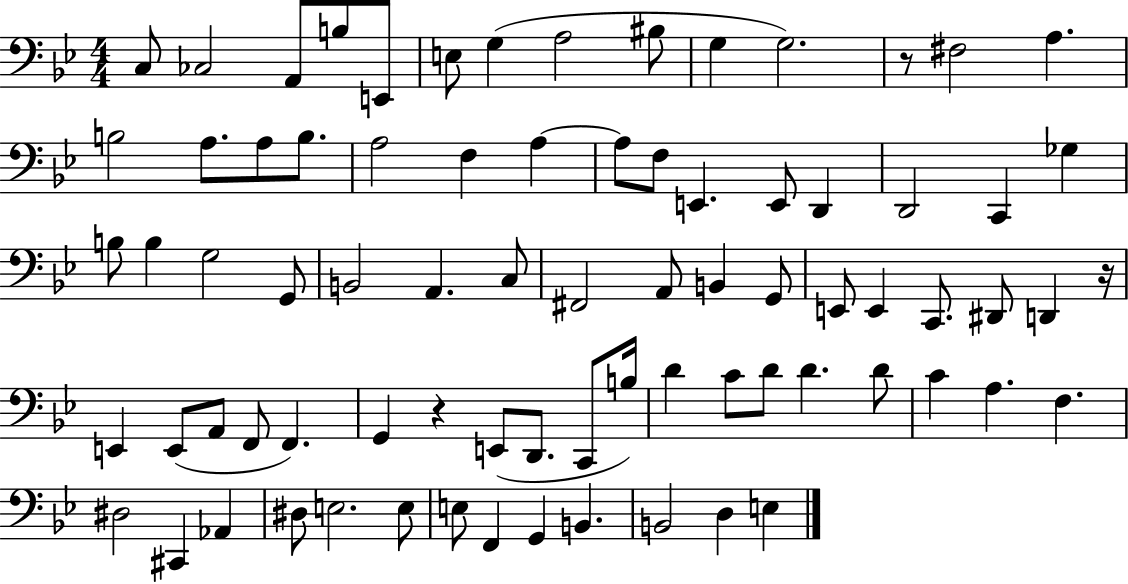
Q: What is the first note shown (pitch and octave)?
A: C3